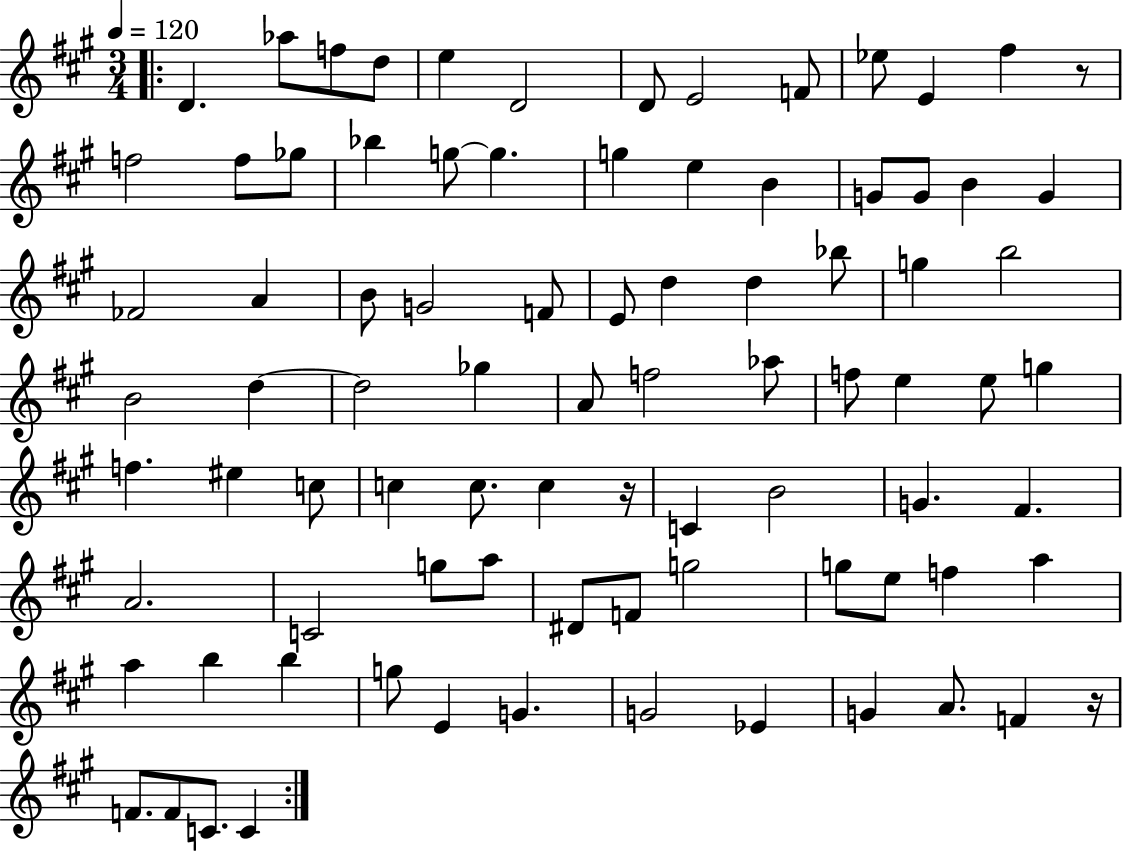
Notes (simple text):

D4/q. Ab5/e F5/e D5/e E5/q D4/h D4/e E4/h F4/e Eb5/e E4/q F#5/q R/e F5/h F5/e Gb5/e Bb5/q G5/e G5/q. G5/q E5/q B4/q G4/e G4/e B4/q G4/q Fb4/h A4/q B4/e G4/h F4/e E4/e D5/q D5/q Bb5/e G5/q B5/h B4/h D5/q D5/h Gb5/q A4/e F5/h Ab5/e F5/e E5/q E5/e G5/q F5/q. E#5/q C5/e C5/q C5/e. C5/q R/s C4/q B4/h G4/q. F#4/q. A4/h. C4/h G5/e A5/e D#4/e F4/e G5/h G5/e E5/e F5/q A5/q A5/q B5/q B5/q G5/e E4/q G4/q. G4/h Eb4/q G4/q A4/e. F4/q R/s F4/e. F4/e C4/e. C4/q